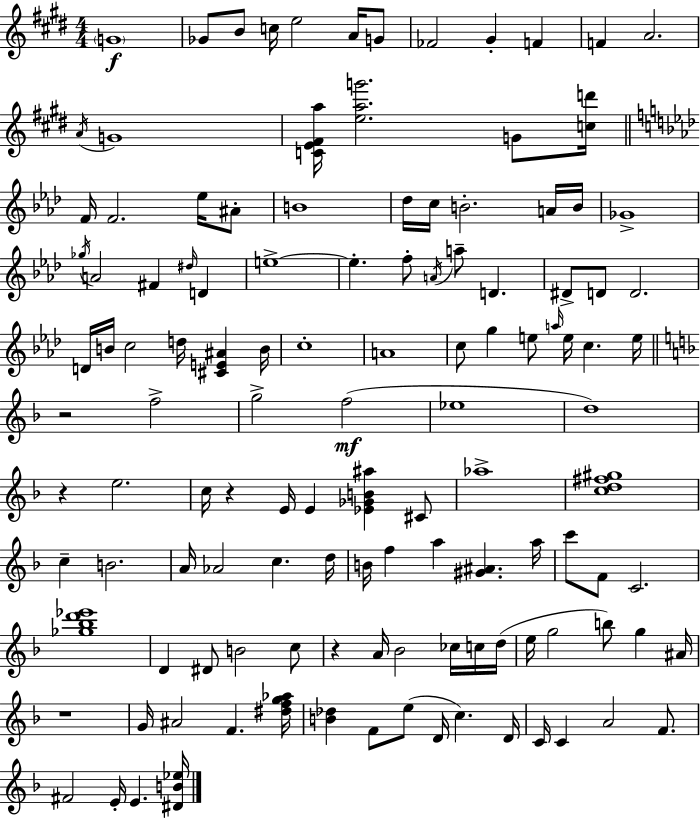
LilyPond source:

{
  \clef treble
  \numericTimeSignature
  \time 4/4
  \key e \major
  \parenthesize g'1\f | ges'8 b'8 c''16 e''2 a'16 g'8 | fes'2 gis'4-. f'4 | f'4 a'2. | \break \acciaccatura { a'16 } g'1 | <c' e' fis' a''>16 <e'' a'' g'''>2. g'8 <c'' d'''>16 | \bar "||" \break \key aes \major f'16 f'2. ees''16 ais'8-. | b'1 | des''16 c''16 b'2.-. a'16 b'16 | ges'1-> | \break \acciaccatura { ges''16 } a'2 fis'4 \grace { dis''16 } d'4 | e''1->~ | e''4.-. f''8-. \acciaccatura { a'16 } a''8-- d'4. | dis'8-> d'8 d'2. | \break d'16 b'16 c''2 d''16 <cis' e' ais'>4 b'16 | c''1-. | a'1 | c''8 g''4 e''8 \grace { a''16 } e''16 c''4. e''16 | \break \bar "||" \break \key d \minor r2 f''2-> | g''2-> f''2(\mf | ees''1 | d''1) | \break r4 e''2. | c''16 r4 e'16 e'4 <ees' ges' b' ais''>4 cis'8 | aes''1-> | <c'' d'' fis'' gis''>1 | \break c''4-- b'2. | a'16 aes'2 c''4. d''16 | b'16 f''4 a''4 <gis' ais'>4. a''16 | c'''8 f'8 c'2. | \break <ges'' bes'' d''' ees'''>1 | d'4 dis'8 b'2 c''8 | r4 a'16 bes'2 ces''16 c''16 d''16( | e''16 g''2 b''8) g''4 ais'16 | \break r1 | g'16 ais'2 f'4. <dis'' f'' g'' aes''>16 | <b' des''>4 f'8 e''8( d'16 c''4.) d'16 | c'16 c'4 a'2 f'8. | \break fis'2 e'16-. e'4. <dis' b' ees''>16 | \bar "|."
}